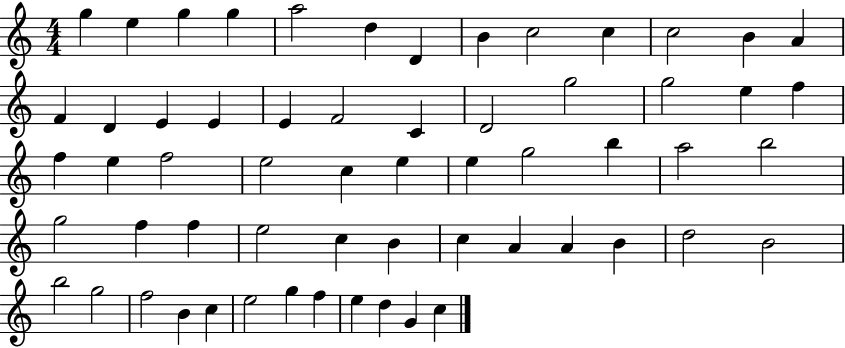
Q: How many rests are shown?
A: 0